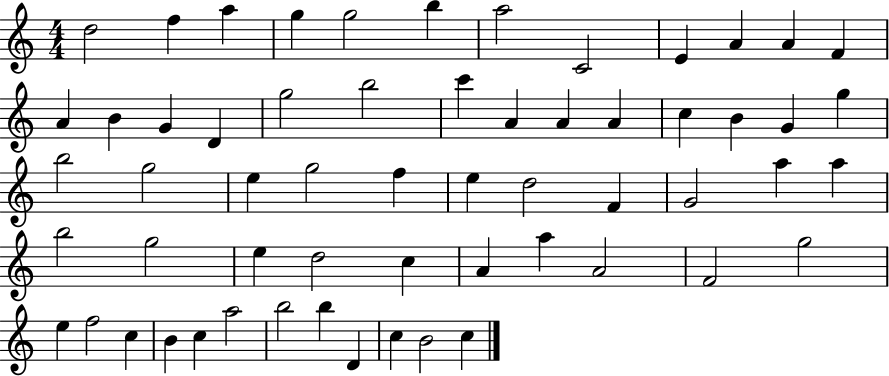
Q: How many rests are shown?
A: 0